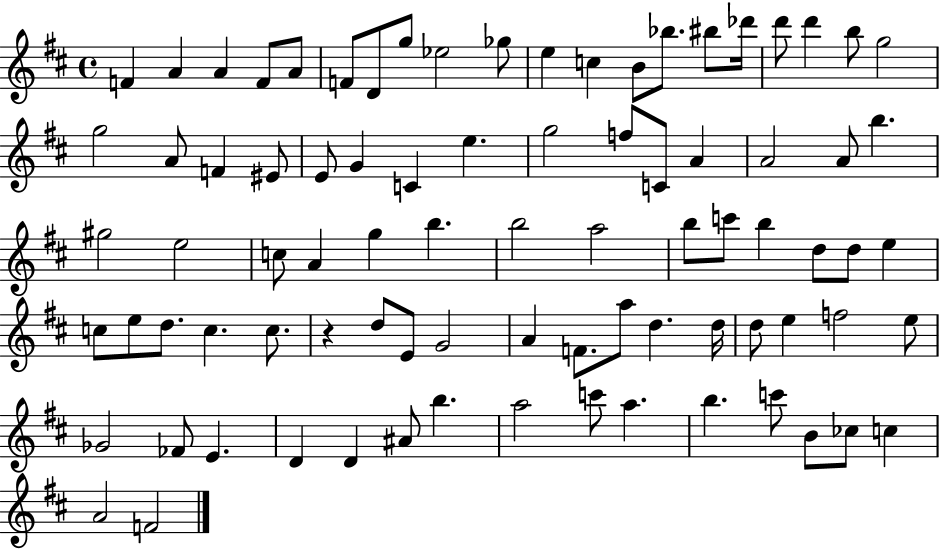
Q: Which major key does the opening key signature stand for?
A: D major